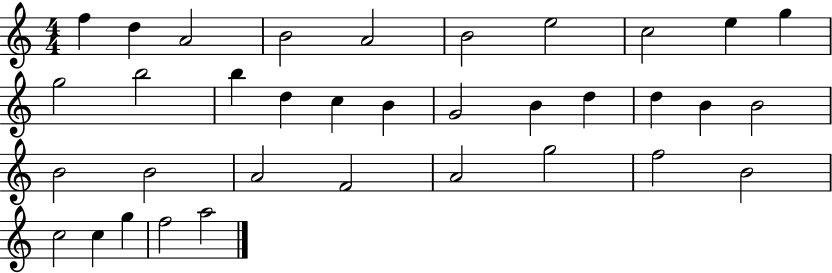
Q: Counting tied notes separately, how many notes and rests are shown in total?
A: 35